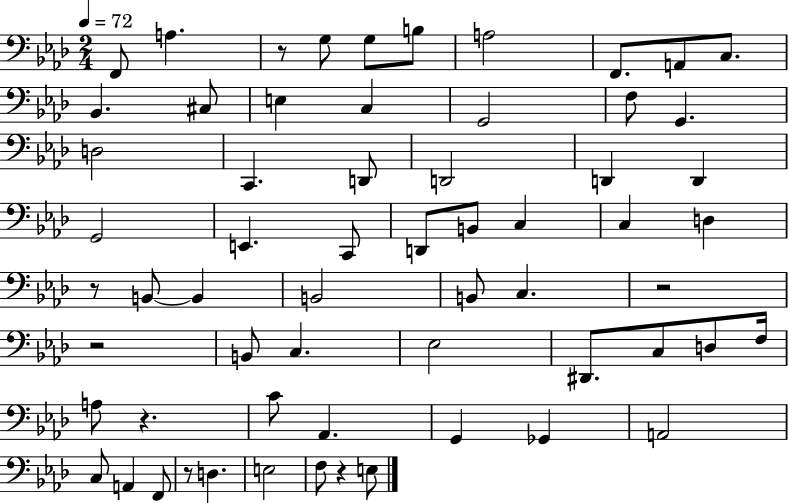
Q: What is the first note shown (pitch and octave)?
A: F2